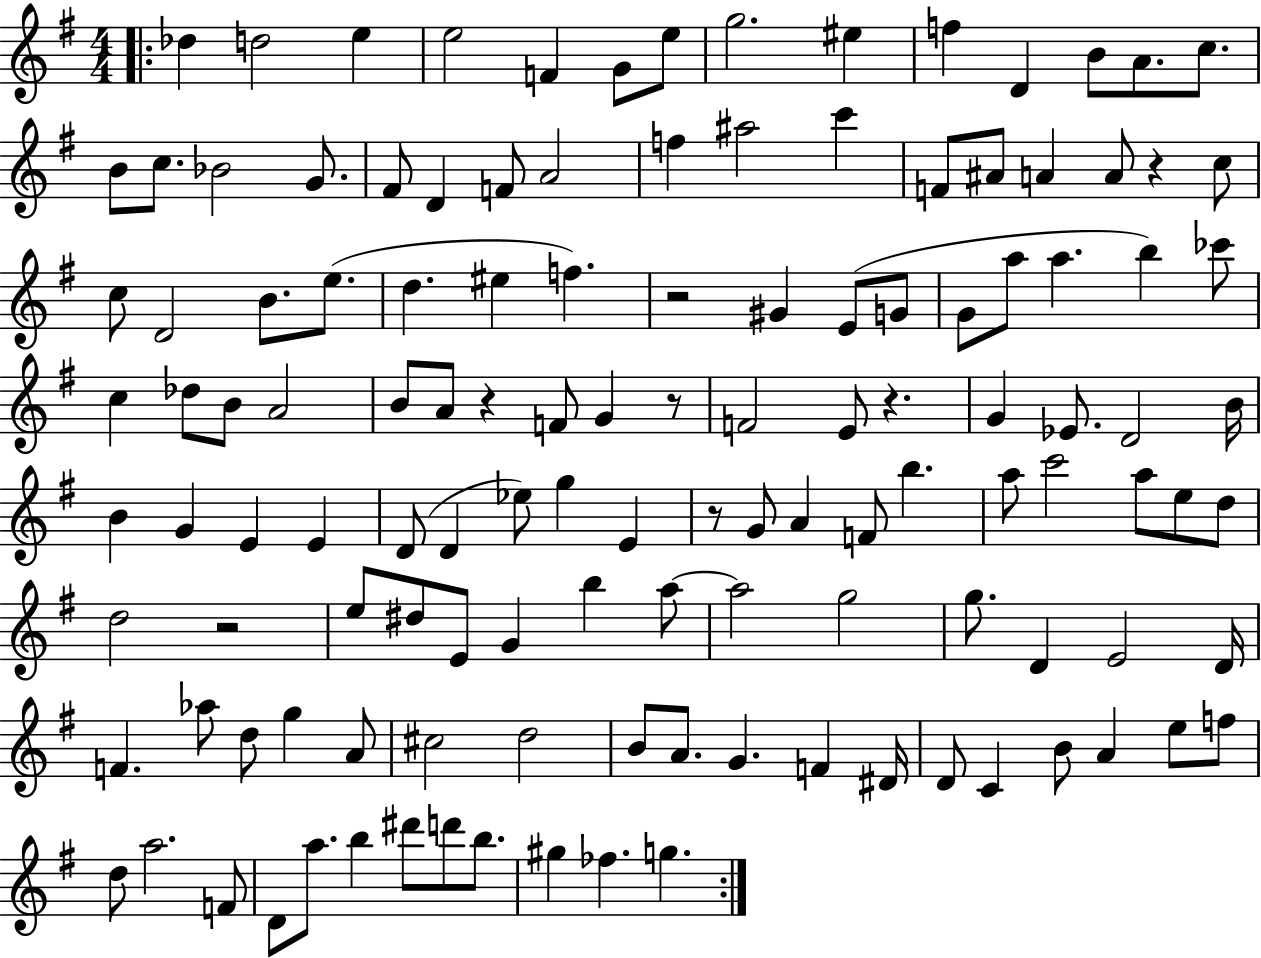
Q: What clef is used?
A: treble